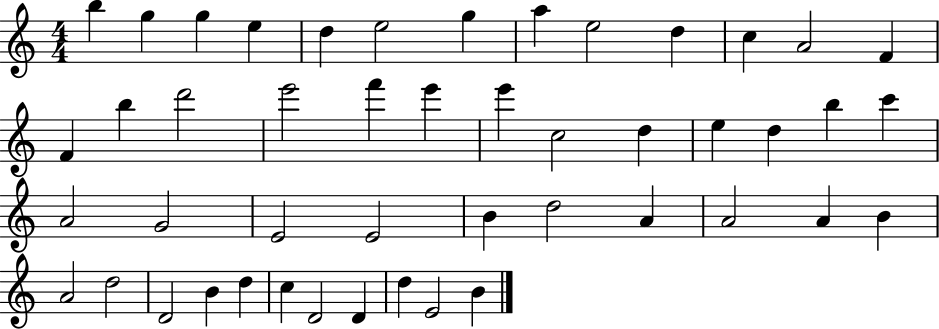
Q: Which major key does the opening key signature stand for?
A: C major